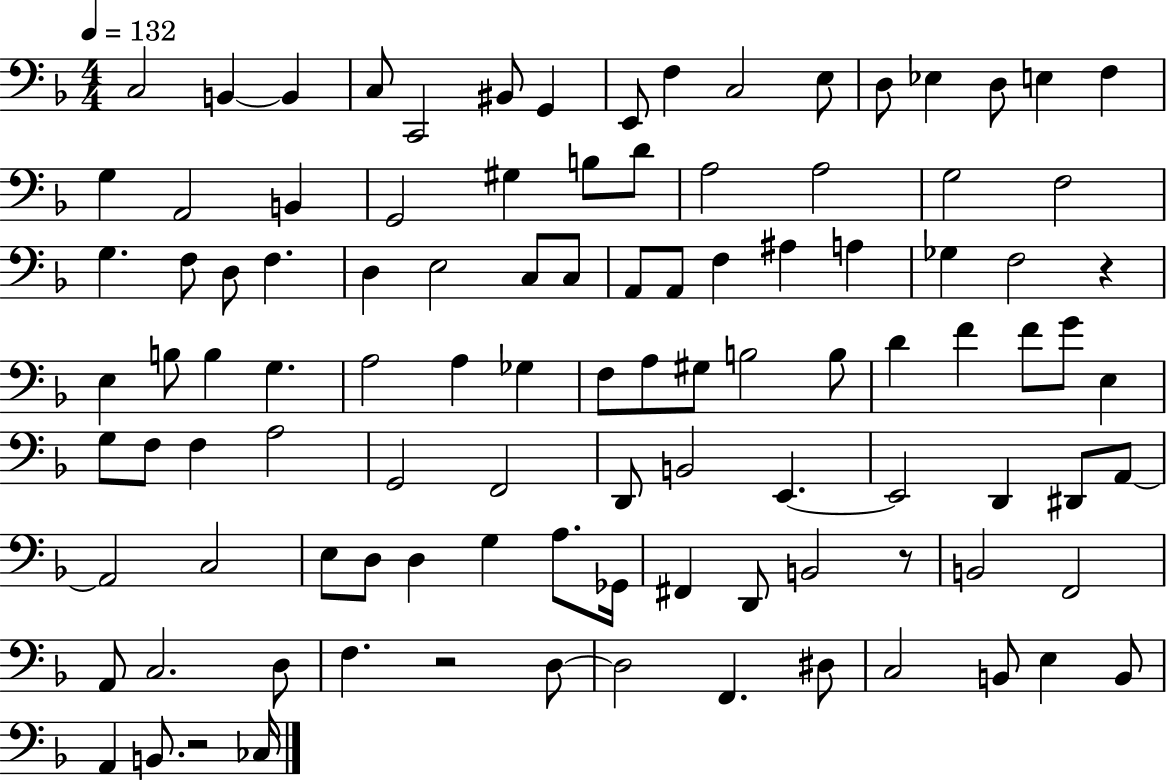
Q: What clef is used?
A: bass